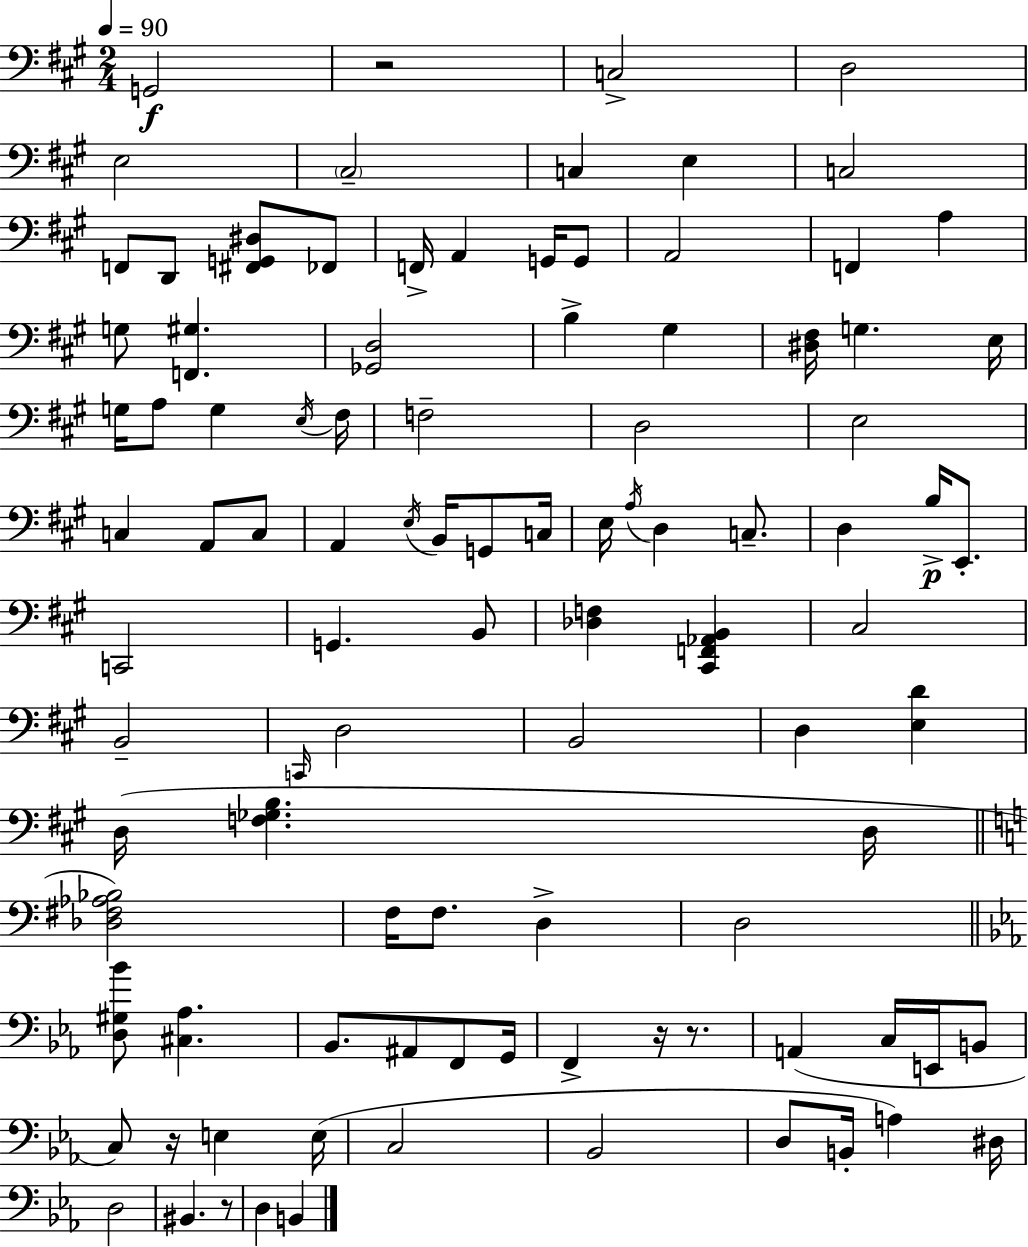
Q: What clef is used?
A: bass